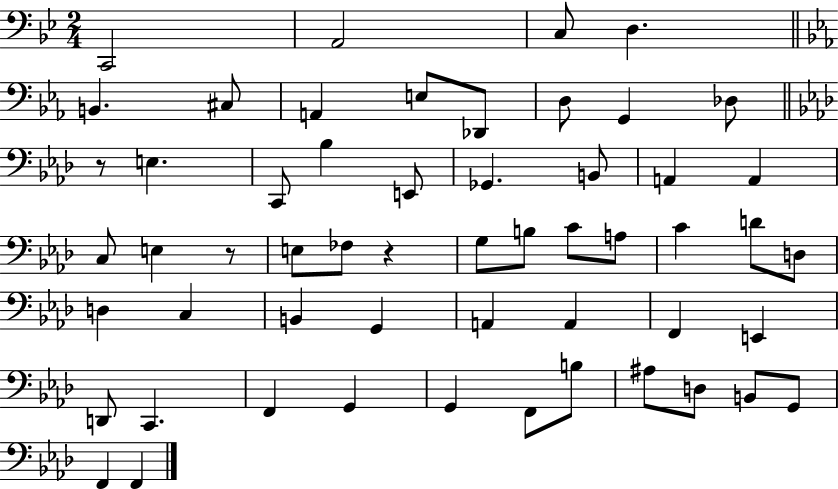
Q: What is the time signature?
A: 2/4